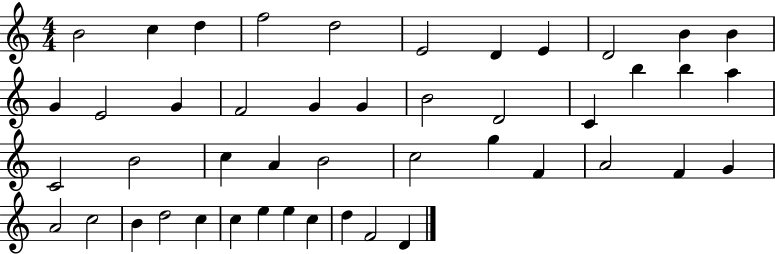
B4/h C5/q D5/q F5/h D5/h E4/h D4/q E4/q D4/h B4/q B4/q G4/q E4/h G4/q F4/h G4/q G4/q B4/h D4/h C4/q B5/q B5/q A5/q C4/h B4/h C5/q A4/q B4/h C5/h G5/q F4/q A4/h F4/q G4/q A4/h C5/h B4/q D5/h C5/q C5/q E5/q E5/q C5/q D5/q F4/h D4/q